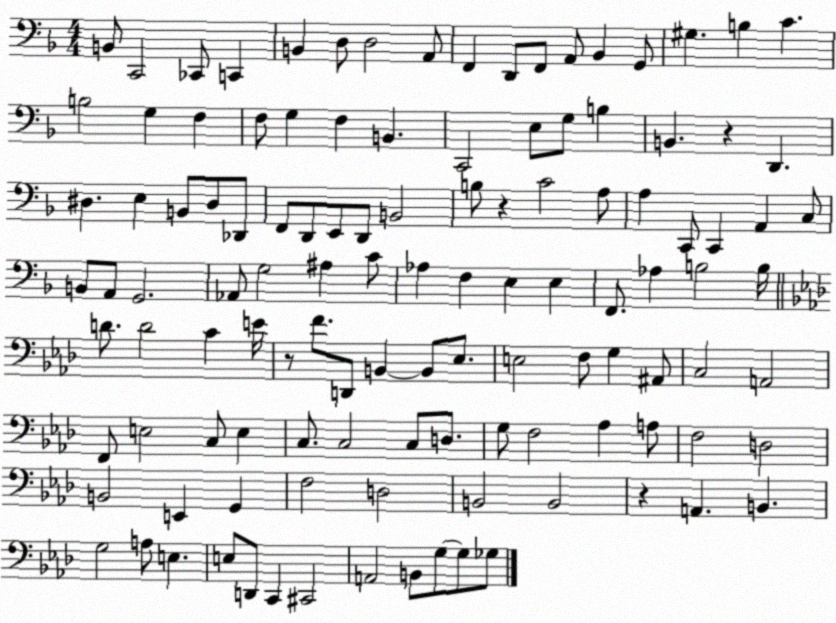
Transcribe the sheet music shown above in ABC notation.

X:1
T:
M:4/4
L:1/8
K:F clef=bass
=B,, C,,4 _C,, =C,,2 | =B,,2 D, D,4 A,, | F,,2 D,, F,, A,, B,,2 G,, | ^G,3 =B,2 C3 |
=B,4 G,2 F,2 | F, G,2 F,2 =B,,3 | C,,4 E, G, =B,2 | =B,,3 z2 D,,3 |
^D,3 E,2 =B,, ^D, _D,, | F,, D,, E,, D,, =B,,4 | =B, z2 C4 A, | A,2 C,, C,,2 A,,2 C, |
=B,, A,, G,,6 | _A,, G,4 ^A,2 C | _A,2 F,2 E,2 E,2 | F,,3/2 _A,2 =B,4 =B,/2 ||
K:Ab clef=bass
=D3/2 =D4 C2 =E/2 | z F3/2 =D,, =B,,2- =B,, E,3/2 | =E,4 F, G,2 ^A,, | C,4 =A,,4 |
F,, =E,4 C, =E,2 | C,3/2 C,4 C, =D,3/2 | G, F,4 A,2 =A, | F,4 =D,4 |
=B,,4 =E,,2 G,,2 | F,4 =D,4 | =B,,4 =B,,4 | z2 =A,,3 =B,,3 |
G,4 =A, =E,3 | =E, =D,, C,,2 ^C,,4 | =A,,4 =B,, G,- G, _G, |]